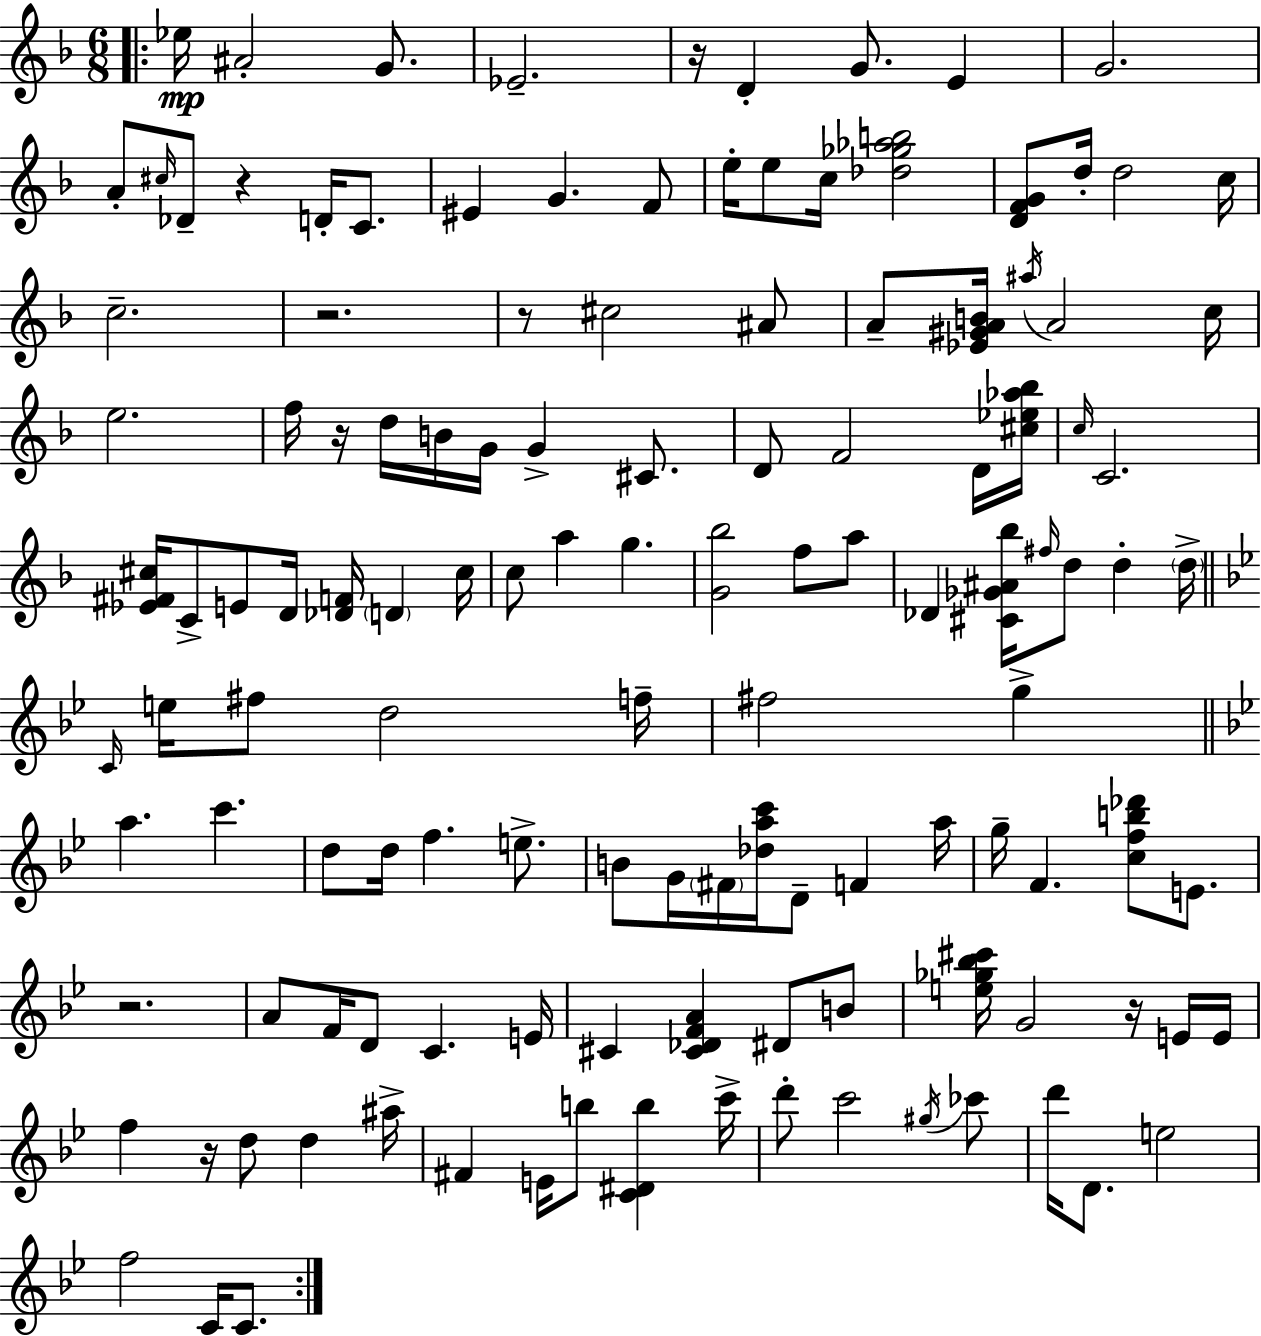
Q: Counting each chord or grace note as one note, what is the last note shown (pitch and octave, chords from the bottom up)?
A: C4